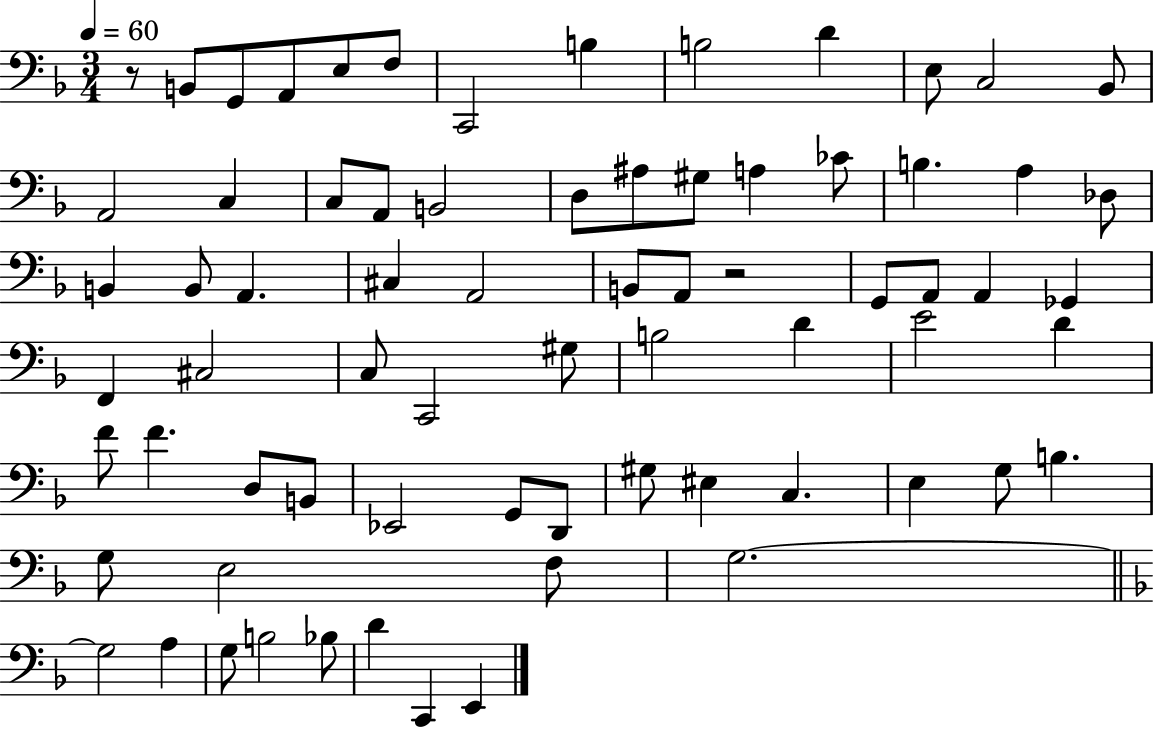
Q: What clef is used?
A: bass